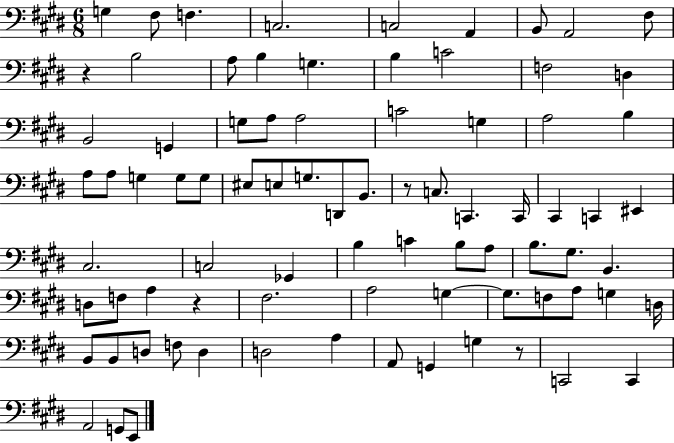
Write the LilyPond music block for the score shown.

{
  \clef bass
  \numericTimeSignature
  \time 6/8
  \key e \major
  g4 fis8 f4. | c2. | c2 a,4 | b,8 a,2 fis8 | \break r4 b2 | a8 b4 g4. | b4 c'2 | f2 d4 | \break b,2 g,4 | g8 a8 a2 | c'2 g4 | a2 b4 | \break a8 a8 g4 g8 g8 | eis8 e8 g8. d,8 b,8. | r8 c8. c,4. c,16 | cis,4 c,4 eis,4 | \break cis2. | c2 ges,4 | b4 c'4 b8 a8 | b8. gis8. b,4. | \break d8 f8 a4 r4 | fis2. | a2 g4~ | g8. f8 a8 g4 d16 | \break b,8 b,8 d8 f8 d4 | d2 a4 | a,8 g,4 g4 r8 | c,2 c,4 | \break a,2 g,8 e,8 | \bar "|."
}